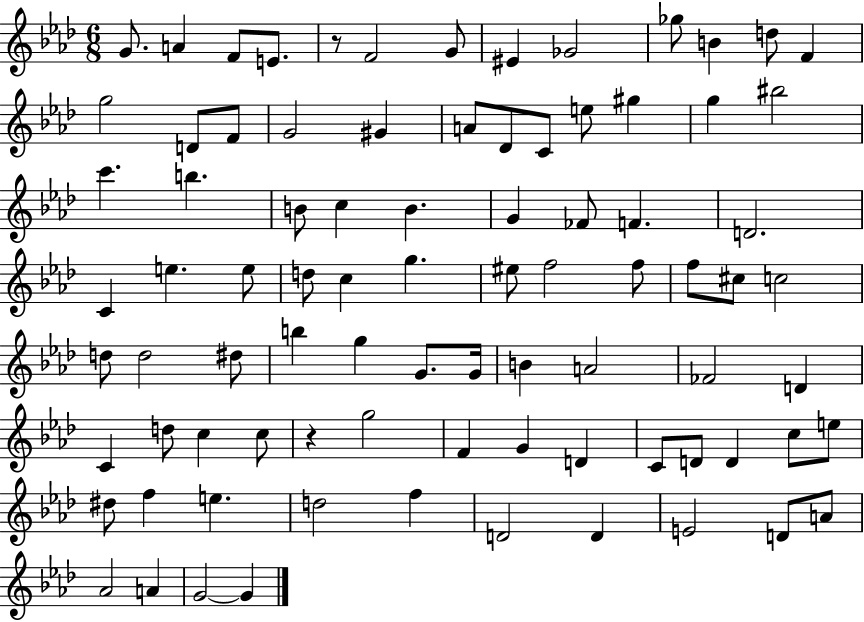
{
  \clef treble
  \numericTimeSignature
  \time 6/8
  \key aes \major
  g'8. a'4 f'8 e'8. | r8 f'2 g'8 | eis'4 ges'2 | ges''8 b'4 d''8 f'4 | \break g''2 d'8 f'8 | g'2 gis'4 | a'8 des'8 c'8 e''8 gis''4 | g''4 bis''2 | \break c'''4. b''4. | b'8 c''4 b'4. | g'4 fes'8 f'4. | d'2. | \break c'4 e''4. e''8 | d''8 c''4 g''4. | eis''8 f''2 f''8 | f''8 cis''8 c''2 | \break d''8 d''2 dis''8 | b''4 g''4 g'8. g'16 | b'4 a'2 | fes'2 d'4 | \break c'4 d''8 c''4 c''8 | r4 g''2 | f'4 g'4 d'4 | c'8 d'8 d'4 c''8 e''8 | \break dis''8 f''4 e''4. | d''2 f''4 | d'2 d'4 | e'2 d'8 a'8 | \break aes'2 a'4 | g'2~ g'4 | \bar "|."
}